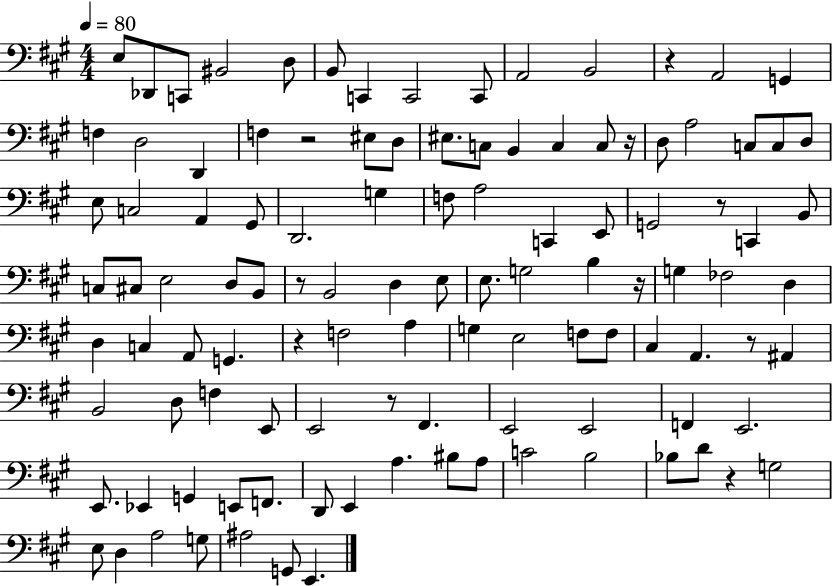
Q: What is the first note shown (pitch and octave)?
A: E3